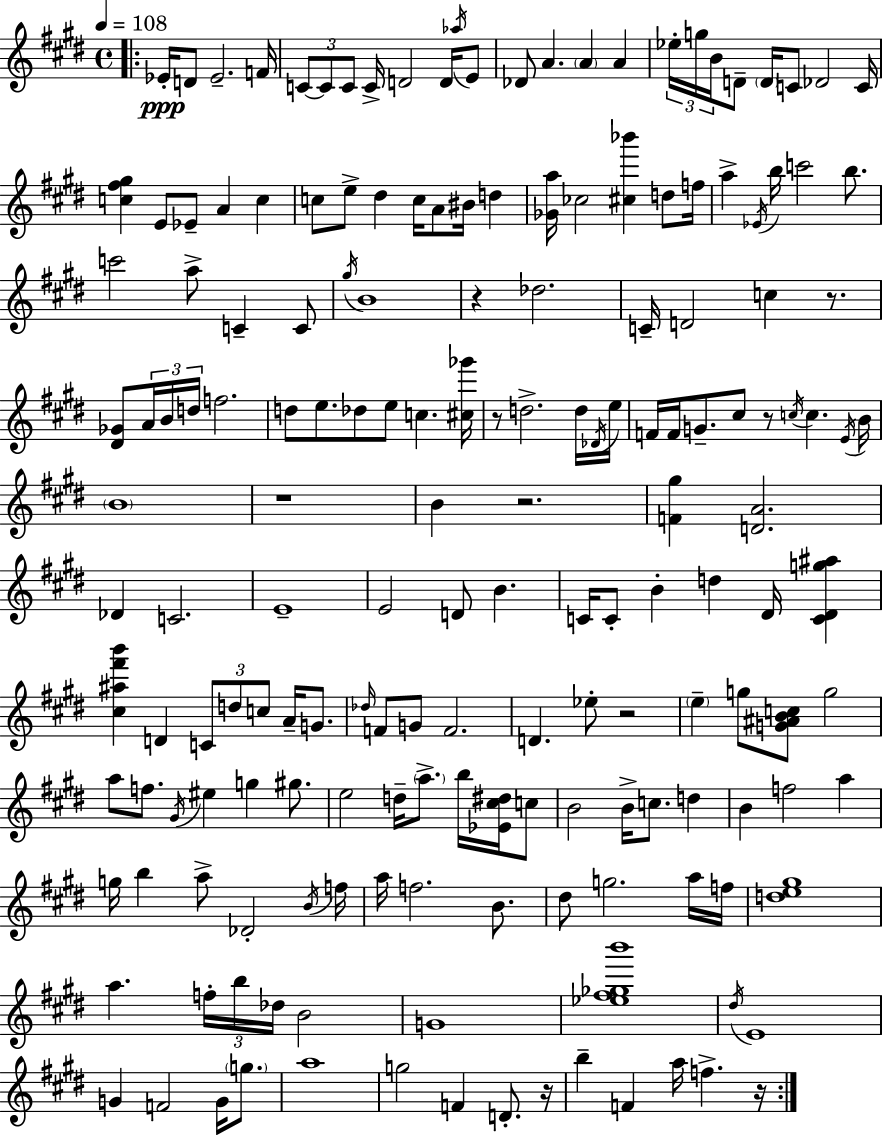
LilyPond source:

{
  \clef treble
  \time 4/4
  \defaultTimeSignature
  \key e \major
  \tempo 4 = 108
  \repeat volta 2 { \bar ".|:" ees'16-.\ppp d'8 ees'2.-- f'16 | \tuplet 3/2 { c'8~ c'8 c'8 } c'16-> d'2 d'16 \acciaccatura { aes''16 } e'8 | des'8 a'4. \parenthesize a'4 a'4 | \tuplet 3/2 { ees''16-. g''16 b'16 } d'8-- \parenthesize d'16 c'8 des'2 c'16 | \break <c'' fis'' gis''>4 e'8 ees'8-- a'4 c''4 | c''8 e''8-> dis''4 c''16 a'8 bis'16 d''4 | <ges' a''>16 ces''2 <cis'' bes'''>4 d''8 f''16 | a''4-> \acciaccatura { ees'16 } b''16 c'''2 b''8. | \break c'''2 a''8-> c'4-- c'8 | \acciaccatura { gis''16 } b'1 | r4 des''2. | c'16-- d'2 c''4 r8. | \break <dis' ges'>8 \tuplet 3/2 { a'16 b'16 d''16 } f''2. | d''8 e''8. des''8 e''8 c''4. <cis'' ges'''>16 | r8 d''2.-> d''16 \acciaccatura { des'16 } e''16 | f'16 f'16 g'8.-- cis''8 r8 \acciaccatura { c''16 } c''4. \acciaccatura { e'16 } b'16 | \break \parenthesize b'1 | r1 | b'4 r2. | <f' gis''>4 <d' a'>2. | \break des'4 c'2. | e'1-- | e'2 d'8 b'4. | c'16 c'8-. b'4-. d''4 dis'16 <c' dis' g'' ais''>4 | \break <cis'' ais'' fis''' b'''>4 d'4 \tuplet 3/2 { c'8 d''8 c''8 } a'16-- g'8. | \grace { des''16 } f'8 g'8 f'2. | d'4. ees''8-. r2 | \parenthesize e''4-- g''8 <g' ais' b' c''>8 g''2 | \break a''8 f''8. \acciaccatura { gis'16 } eis''4 g''4 gis''8. | e''2 d''16-- \parenthesize a''8.-> b''16 <ees' cis'' dis''>16 c''8 | b'2 b'16-> c''8. d''4 | b'4 f''2 a''4 | \break g''16 b''4 a''8-> des'2-. \acciaccatura { b'16 } f''16 | a''16 f''2. b'8. | dis''8 g''2. a''16 f''16 | <d'' e'' gis''>1 | \break a''4. \tuplet 3/2 { f''16-. b''16 des''16 } b'2 | g'1 | <ees'' fis'' ges'' b'''>1 | \acciaccatura { dis''16 } e'1 | \break g'4 f'2 g'16 \parenthesize g''8. | a''1 | g''2 f'4 d'8.-. r16 | b''4-- f'4 a''16 f''4.-> r16 | \break }
}